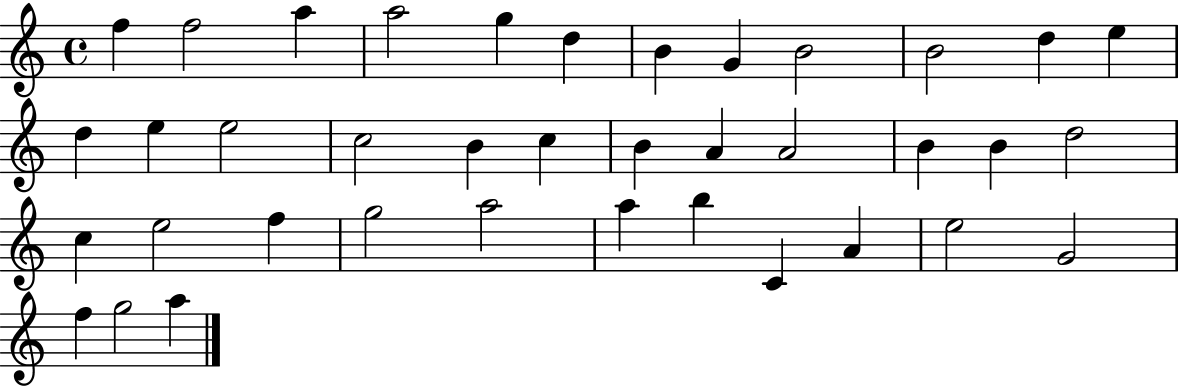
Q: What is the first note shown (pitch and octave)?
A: F5